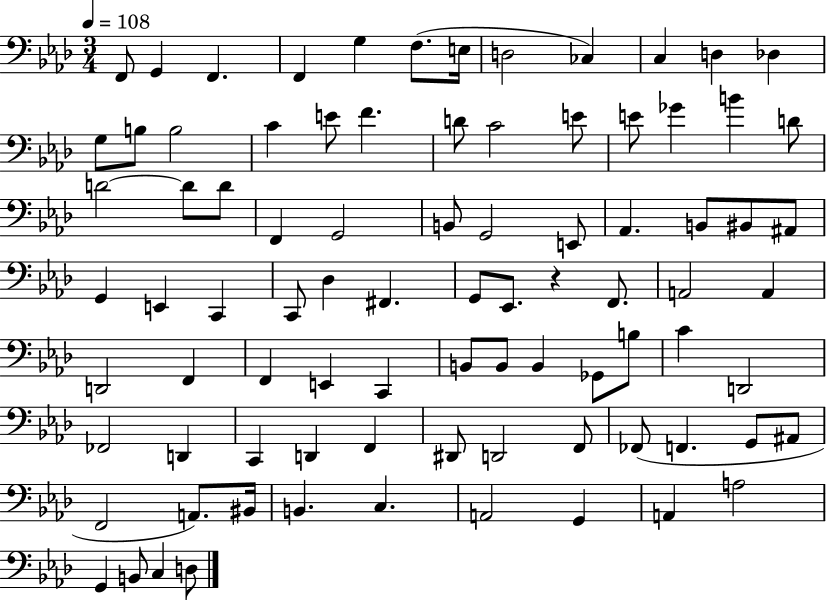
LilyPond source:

{
  \clef bass
  \numericTimeSignature
  \time 3/4
  \key aes \major
  \tempo 4 = 108
  f,8 g,4 f,4. | f,4 g4 f8.( e16 | d2 ces4) | c4 d4 des4 | \break g8 b8 b2 | c'4 e'8 f'4. | d'8 c'2 e'8 | e'8 ges'4 b'4 d'8 | \break d'2~ d'8 d'8 | f,4 g,2 | b,8 g,2 e,8 | aes,4. b,8 bis,8 ais,8 | \break g,4 e,4 c,4 | c,8 des4 fis,4. | g,8 ees,8. r4 f,8. | a,2 a,4 | \break d,2 f,4 | f,4 e,4 c,4 | b,8 b,8 b,4 ges,8 b8 | c'4 d,2 | \break fes,2 d,4 | c,4 d,4 f,4 | dis,8 d,2 f,8 | fes,8( f,4. g,8 ais,8 | \break f,2 a,8.) bis,16 | b,4. c4. | a,2 g,4 | a,4 a2 | \break g,4 b,8 c4 d8 | \bar "|."
}